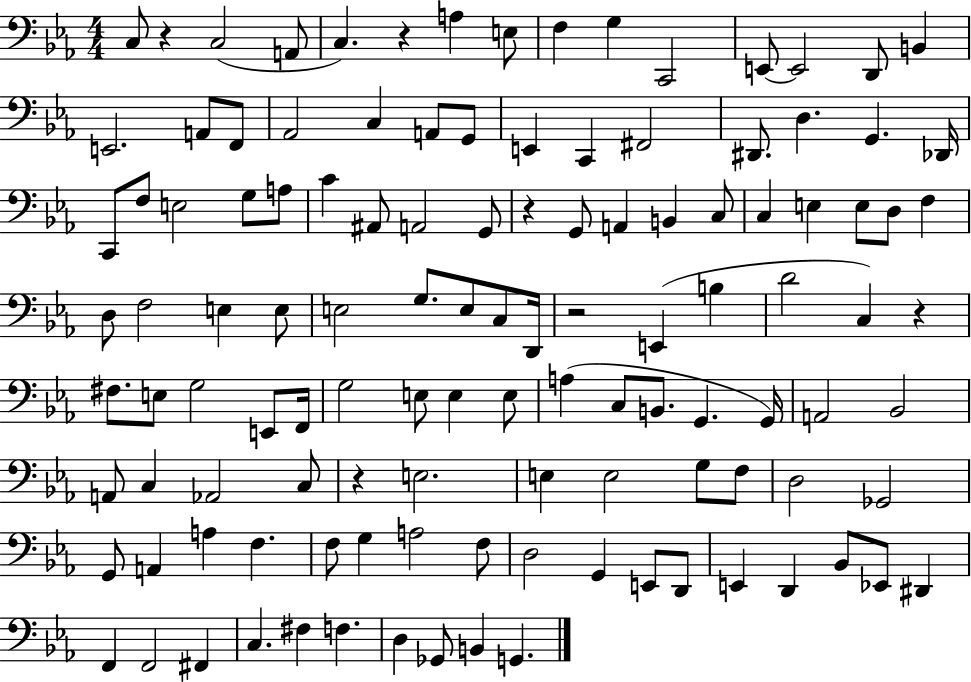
C3/e R/q C3/h A2/e C3/q. R/q A3/q E3/e F3/q G3/q C2/h E2/e E2/h D2/e B2/q E2/h. A2/e F2/e Ab2/h C3/q A2/e G2/e E2/q C2/q F#2/h D#2/e. D3/q. G2/q. Db2/s C2/e F3/e E3/h G3/e A3/e C4/q A#2/e A2/h G2/e R/q G2/e A2/q B2/q C3/e C3/q E3/q E3/e D3/e F3/q D3/e F3/h E3/q E3/e E3/h G3/e. E3/e C3/e D2/s R/h E2/q B3/q D4/h C3/q R/q F#3/e. E3/e G3/h E2/e F2/s G3/h E3/e E3/q E3/e A3/q C3/e B2/e. G2/q. G2/s A2/h Bb2/h A2/e C3/q Ab2/h C3/e R/q E3/h. E3/q E3/h G3/e F3/e D3/h Gb2/h G2/e A2/q A3/q F3/q. F3/e G3/q A3/h F3/e D3/h G2/q E2/e D2/e E2/q D2/q Bb2/e Eb2/e D#2/q F2/q F2/h F#2/q C3/q. F#3/q F3/q. D3/q Gb2/e B2/q G2/q.